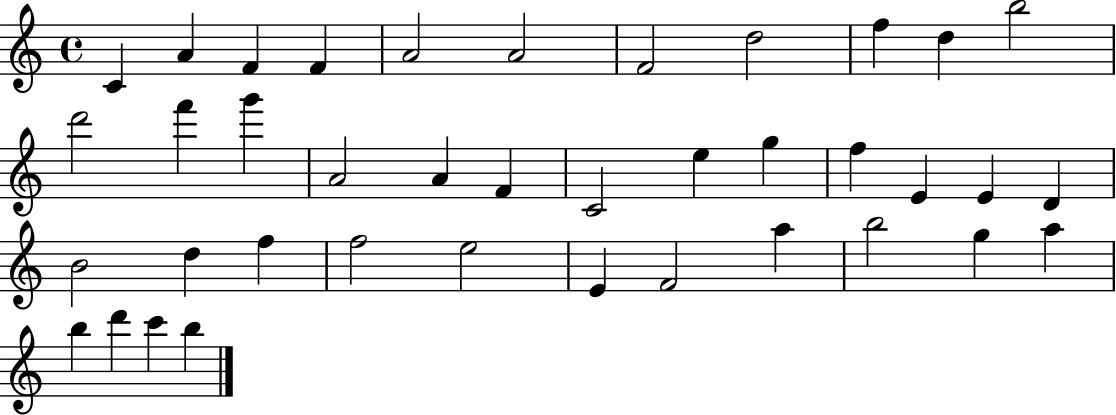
{
  \clef treble
  \time 4/4
  \defaultTimeSignature
  \key c \major
  c'4 a'4 f'4 f'4 | a'2 a'2 | f'2 d''2 | f''4 d''4 b''2 | \break d'''2 f'''4 g'''4 | a'2 a'4 f'4 | c'2 e''4 g''4 | f''4 e'4 e'4 d'4 | \break b'2 d''4 f''4 | f''2 e''2 | e'4 f'2 a''4 | b''2 g''4 a''4 | \break b''4 d'''4 c'''4 b''4 | \bar "|."
}